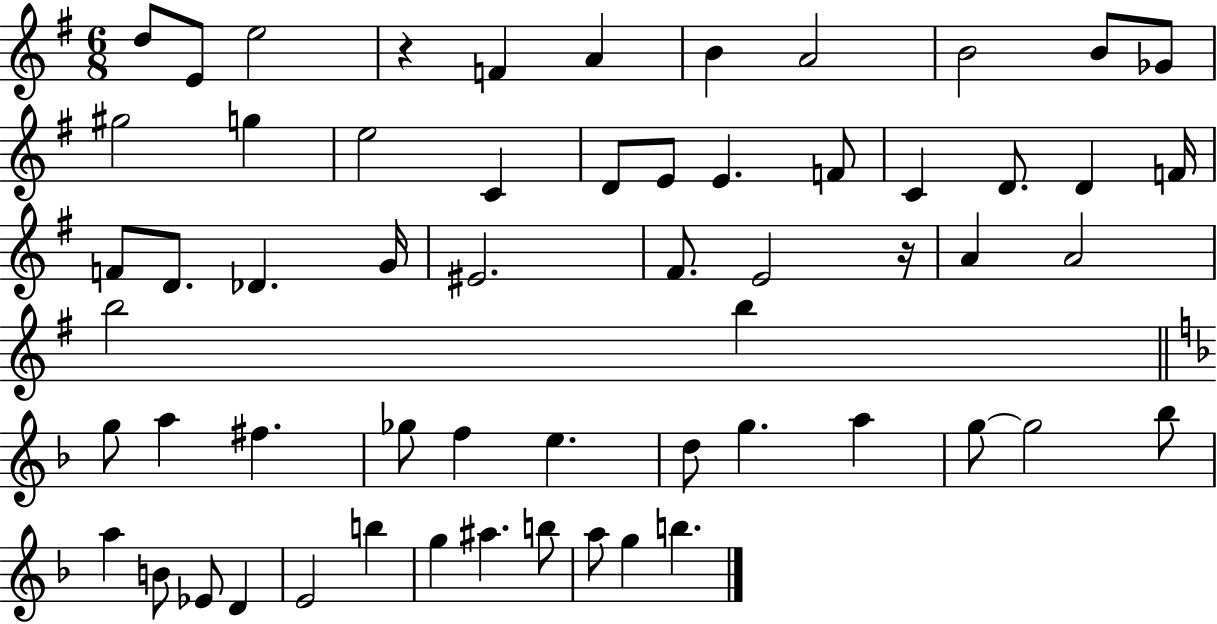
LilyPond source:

{
  \clef treble
  \numericTimeSignature
  \time 6/8
  \key g \major
  d''8 e'8 e''2 | r4 f'4 a'4 | b'4 a'2 | b'2 b'8 ges'8 | \break gis''2 g''4 | e''2 c'4 | d'8 e'8 e'4. f'8 | c'4 d'8. d'4 f'16 | \break f'8 d'8. des'4. g'16 | eis'2. | fis'8. e'2 r16 | a'4 a'2 | \break b''2 b''4 | \bar "||" \break \key f \major g''8 a''4 fis''4. | ges''8 f''4 e''4. | d''8 g''4. a''4 | g''8~ g''2 bes''8 | \break a''4 b'8 ees'8 d'4 | e'2 b''4 | g''4 ais''4. b''8 | a''8 g''4 b''4. | \break \bar "|."
}